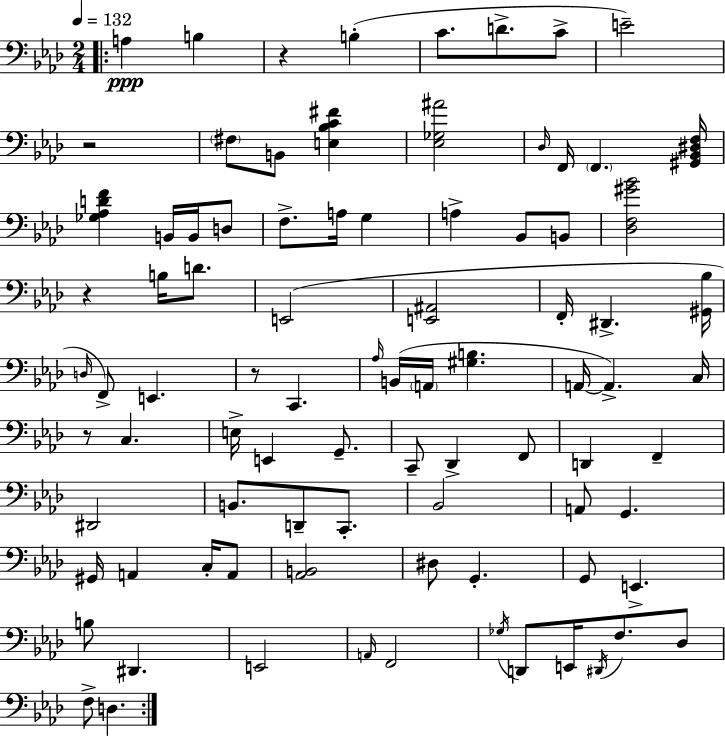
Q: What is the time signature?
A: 2/4